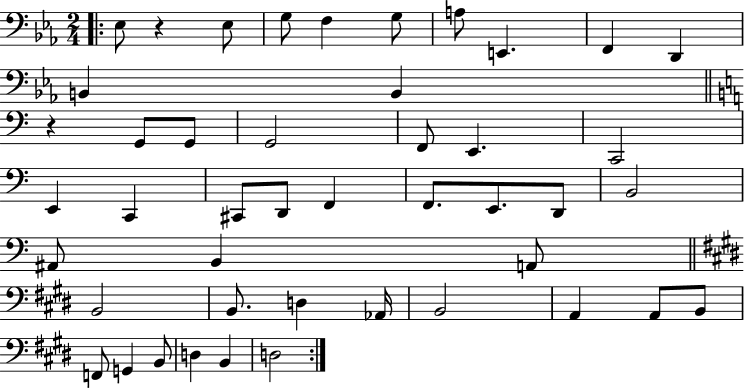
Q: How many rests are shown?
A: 2